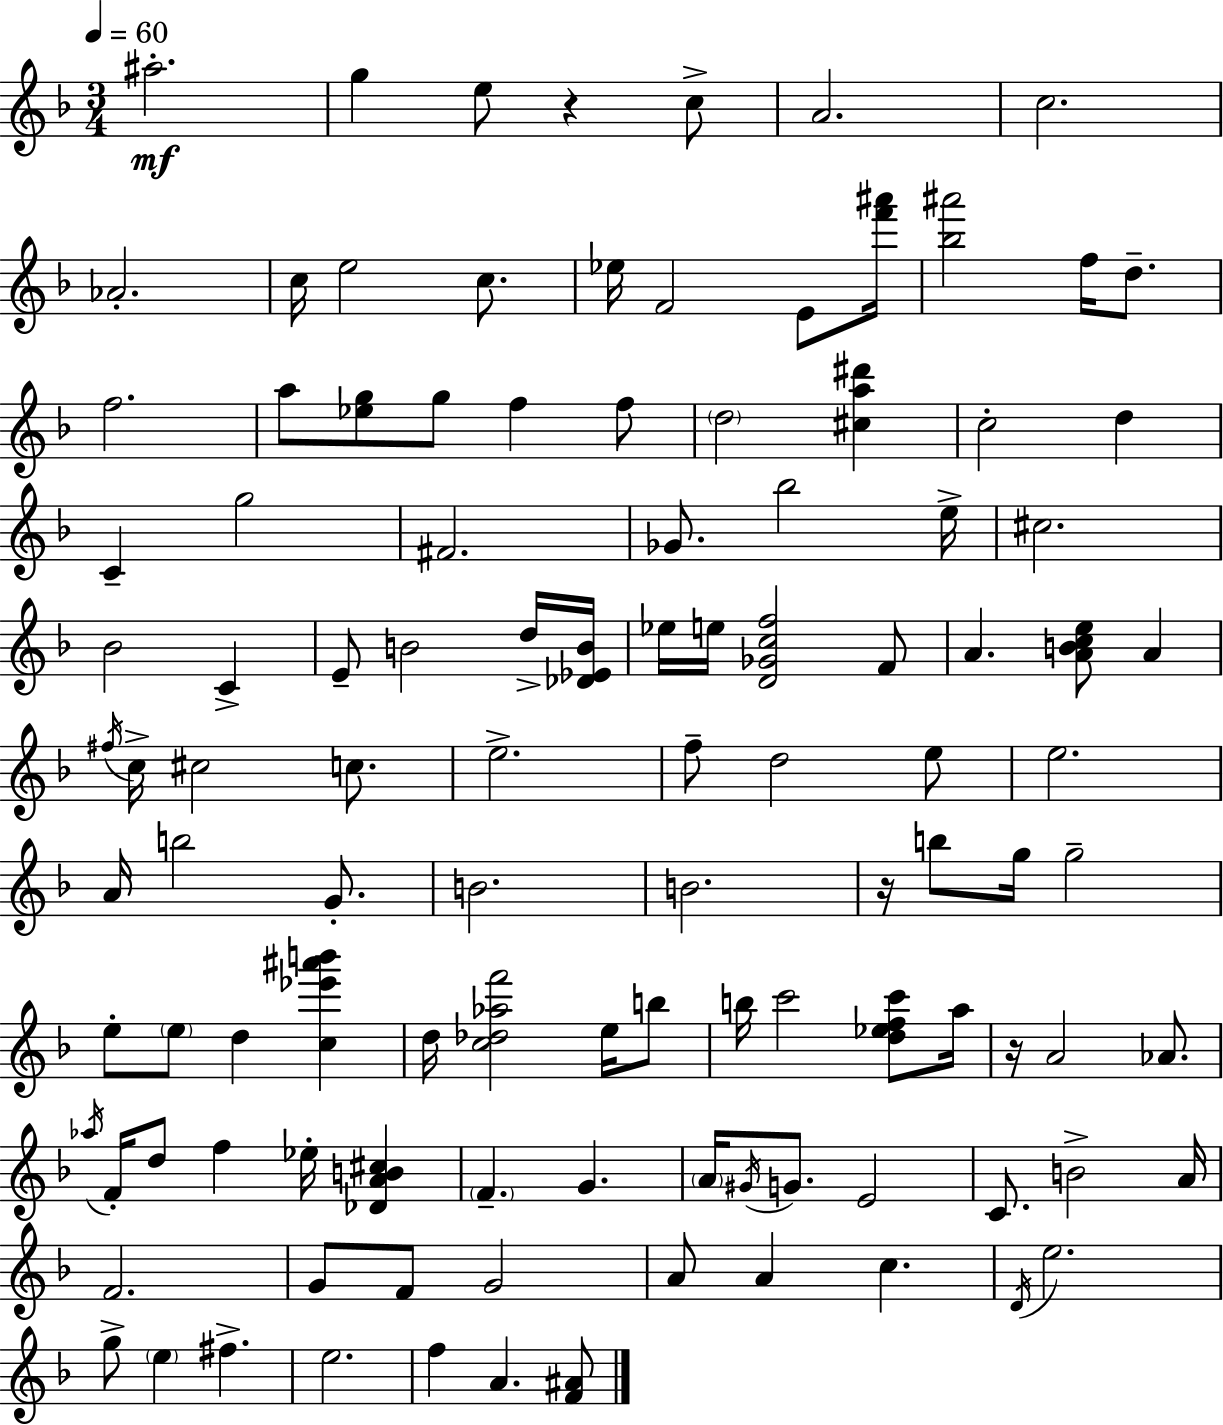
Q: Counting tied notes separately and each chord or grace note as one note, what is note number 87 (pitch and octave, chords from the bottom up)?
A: A4